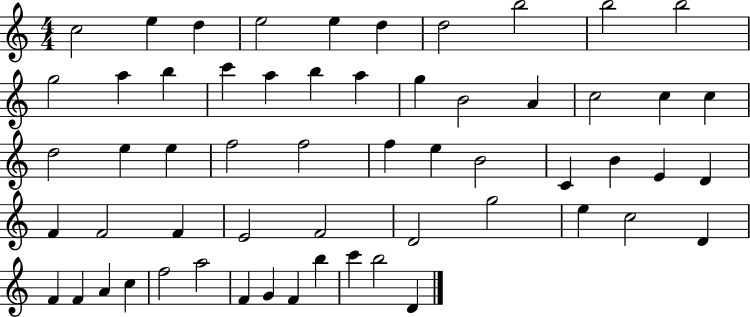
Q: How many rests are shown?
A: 0